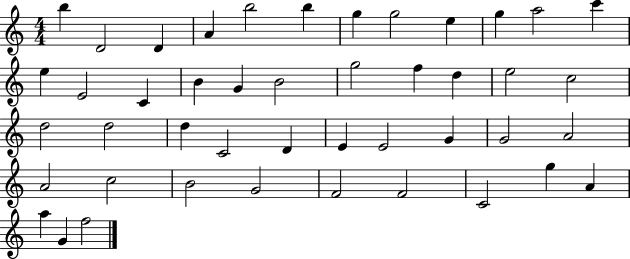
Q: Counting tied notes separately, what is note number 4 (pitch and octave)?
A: A4